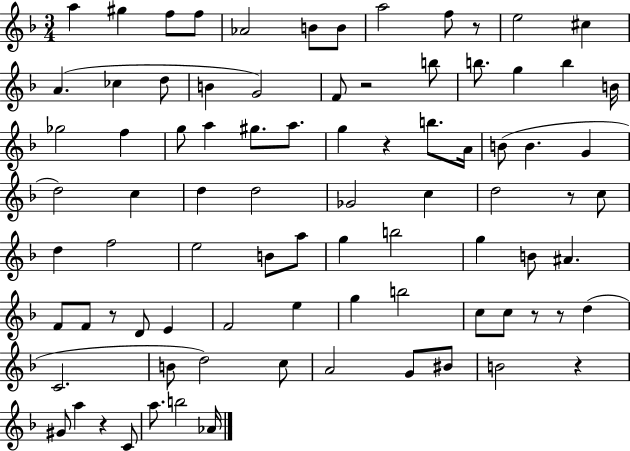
A5/q G#5/q F5/e F5/e Ab4/h B4/e B4/e A5/h F5/e R/e E5/h C#5/q A4/q. Cb5/q D5/e B4/q G4/h F4/e R/h B5/e B5/e. G5/q B5/q B4/s Gb5/h F5/q G5/e A5/q G#5/e. A5/e. G5/q R/q B5/e. A4/s B4/e B4/q. G4/q D5/h C5/q D5/q D5/h Gb4/h C5/q D5/h R/e C5/e D5/q F5/h E5/h B4/e A5/e G5/q B5/h G5/q B4/e A#4/q. F4/e F4/e R/e D4/e E4/q F4/h E5/q G5/q B5/h C5/e C5/e R/e R/e D5/q C4/h. B4/e D5/h C5/e A4/h G4/e B#4/e B4/h R/q G#4/e A5/q R/q C4/e A5/e. B5/h Ab4/s